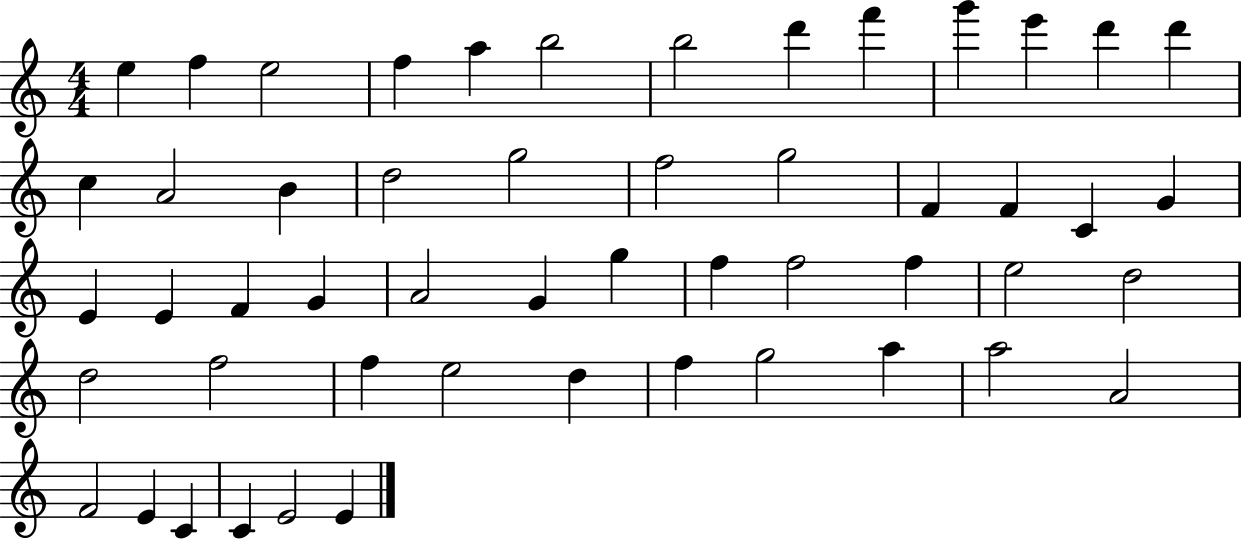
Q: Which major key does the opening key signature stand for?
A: C major